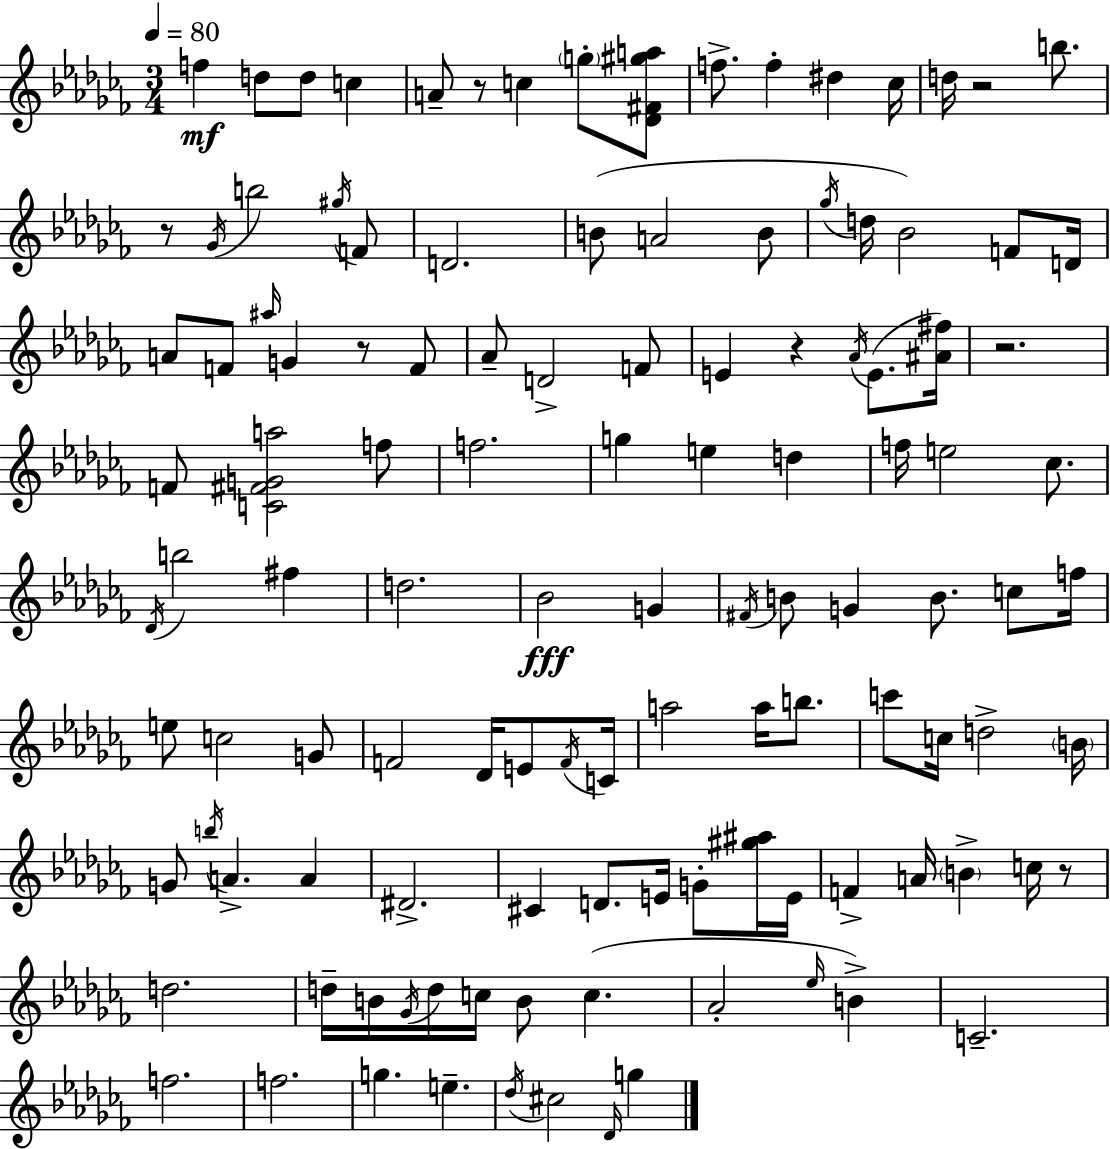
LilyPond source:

{
  \clef treble
  \numericTimeSignature
  \time 3/4
  \key aes \minor
  \tempo 4 = 80
  f''4\mf d''8 d''8 c''4 | a'8-- r8 c''4 \parenthesize g''8-. <des' fis' gis'' a''>8 | f''8.-> f''4-. dis''4 ces''16 | d''16 r2 b''8. | \break r8 \acciaccatura { ges'16 } b''2 \acciaccatura { gis''16 } f'8 | d'2. | b'8( a'2 b'8 | \acciaccatura { ges''16 } d''16 bes'2) f'8 d'16 | \break a'8 f'8 \grace { ais''16 } g'4 r8 f'8 | aes'8-- d'2-> f'8 | e'4 r4 \acciaccatura { aes'16 }( e'8. <ais' fis''>16) | r2. | \break f'8 <c' fis' g' a''>2 f''8 | f''2. | g''4 e''4 d''4 | f''16 e''2 ces''8. | \break \acciaccatura { des'16 } b''2 fis''4 | d''2. | bes'2\fff g'4 | \acciaccatura { fis'16 } b'8 g'4 b'8. c''8 f''16 | \break e''8 c''2 g'8 | f'2 des'16 e'8 \acciaccatura { f'16 } c'16 | a''2 a''16 b''8. | c'''8 c''16 d''2-> \parenthesize b'16 | \break g'8 \acciaccatura { b''16 } a'4.-> a'4 | dis'2.-> | cis'4 d'8. e'16 g'8-. <gis'' ais''>16 e'16 | f'4-> a'16 \parenthesize b'4-> c''16 r8 | \break d''2. | d''16-- b'16 \acciaccatura { ges'16 } d''16 c''16 b'8 c''4.( | aes'2-. \grace { ees''16 }) b'4-> | c'2.-- | \break f''2. | f''2. | g''4. e''4.-- | \acciaccatura { des''16 } cis''2 \grace { des'16 } g''4 | \break \bar "|."
}